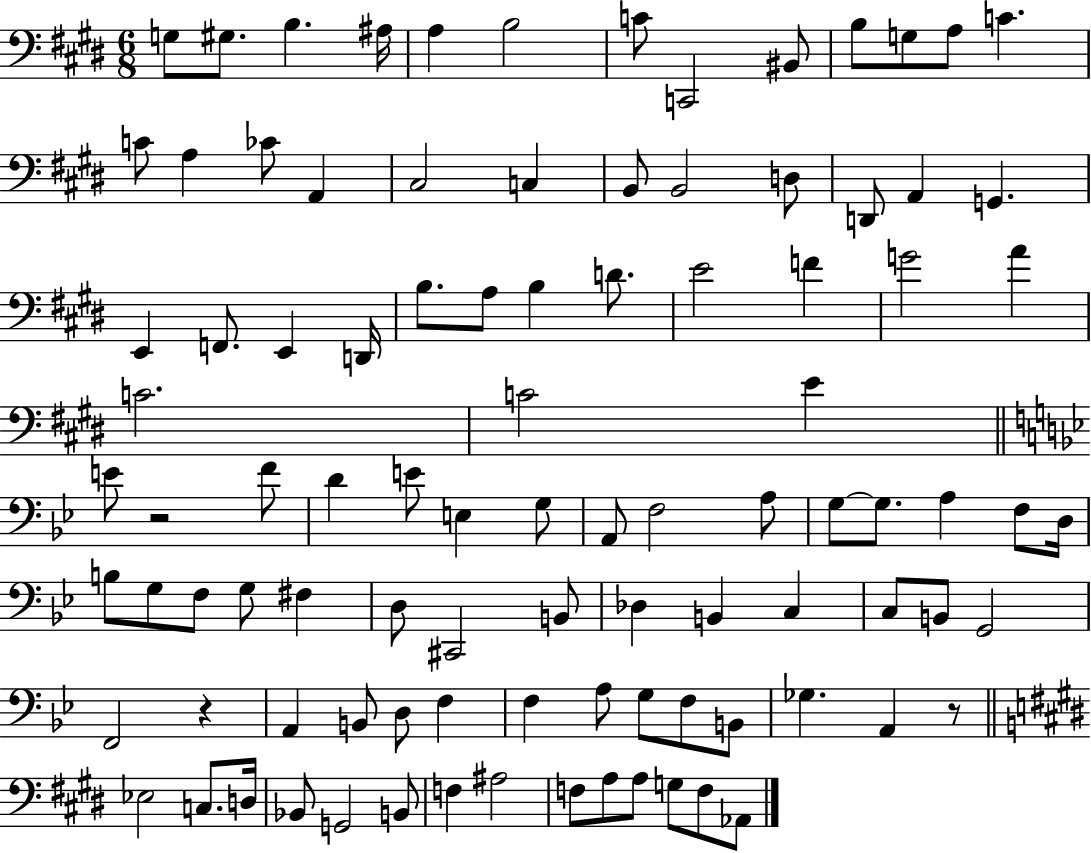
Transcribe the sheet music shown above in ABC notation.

X:1
T:
M:6/8
L:1/8
K:E clef=bass
=G, ^G,3/2 B,3 ^A,/2 | A,2 B,4 | =C =C,,4 ^B,, | B, =G, A, =C3 |
=C A,2 _C A,,2 | C,4 =C,2 | B,, B,,4 =D, | =D,, A,,2 =G,,3 |
E,,2 =F,,3/2 E,,2 =D,,/2 | B,3/2 A, B,2 =D3/2 | E4 =F2 | =G4 A2 |
=C6 | =C4 E2 ||
K:Bb clef=bass
=E z4 F | D2 =E =E,2 G, | A,, F,4 A, | G,- G,3/2 A,2 F, D,/2 |
=B, G, F, G, ^F,2 | D, ^C,,4 =B,, | _D,2 =B,,2 C,2 | C, =B,, G,,4 |
F,,4 z2 | A,,2 =B,, D, F,2 | F,2 A, G, F, =B,, | _G,3 A,,2 z ||
K:E clef=bass
_E,4 =C,3/2 =D,/2 | _B,, =G,,4 =B,, | =F,2 ^A,4 | =F, A, A, =G, =F, _A,, |]